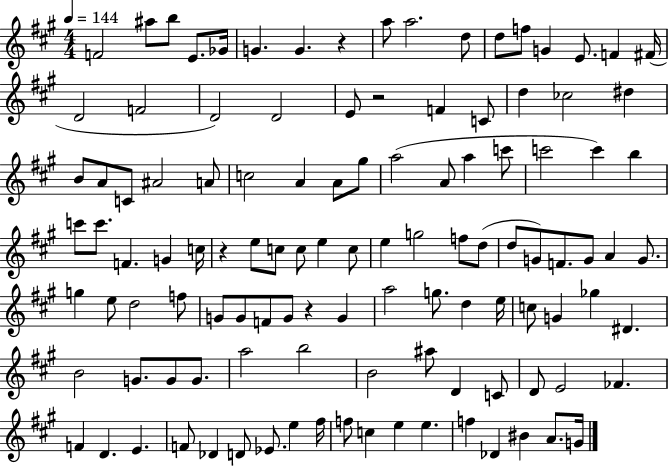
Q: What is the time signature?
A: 4/4